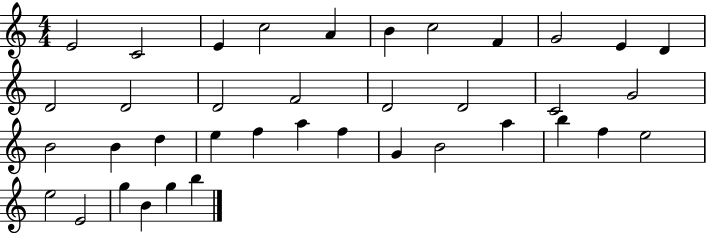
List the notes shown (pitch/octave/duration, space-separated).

E4/h C4/h E4/q C5/h A4/q B4/q C5/h F4/q G4/h E4/q D4/q D4/h D4/h D4/h F4/h D4/h D4/h C4/h G4/h B4/h B4/q D5/q E5/q F5/q A5/q F5/q G4/q B4/h A5/q B5/q F5/q E5/h E5/h E4/h G5/q B4/q G5/q B5/q